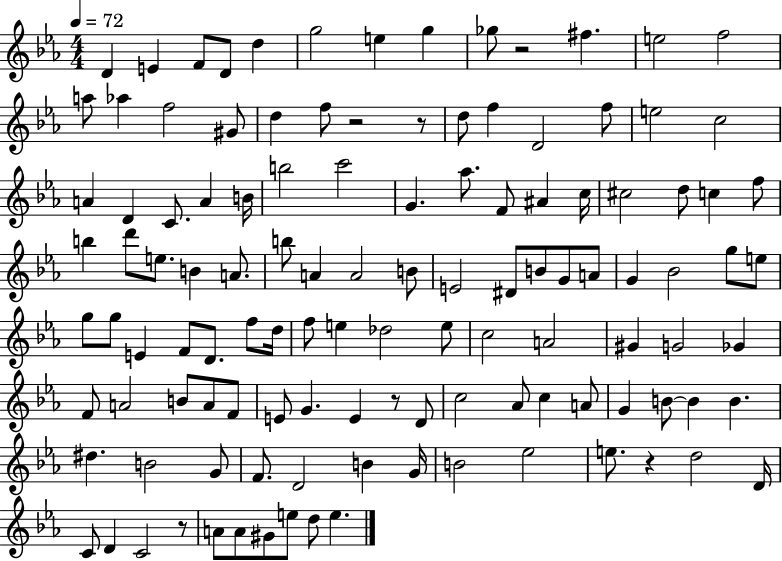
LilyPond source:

{
  \clef treble
  \numericTimeSignature
  \time 4/4
  \key ees \major
  \tempo 4 = 72
  d'4 e'4 f'8 d'8 d''4 | g''2 e''4 g''4 | ges''8 r2 fis''4. | e''2 f''2 | \break a''8 aes''4 f''2 gis'8 | d''4 f''8 r2 r8 | d''8 f''4 d'2 f''8 | e''2 c''2 | \break a'4 d'4 c'8. a'4 b'16 | b''2 c'''2 | g'4. aes''8. f'8 ais'4 c''16 | cis''2 d''8 c''4 f''8 | \break b''4 d'''8 e''8. b'4 a'8. | b''8 a'4 a'2 b'8 | e'2 dis'8 b'8 g'8 a'8 | g'4 bes'2 g''8 e''8 | \break g''8 g''8 e'4 f'8 d'8. f''8 d''16 | f''8 e''4 des''2 e''8 | c''2 a'2 | gis'4 g'2 ges'4 | \break f'8 a'2 b'8 a'8 f'8 | e'8 g'4. e'4 r8 d'8 | c''2 aes'8 c''4 a'8 | g'4 b'8~ b'4 b'4. | \break dis''4. b'2 g'8 | f'8. d'2 b'4 g'16 | b'2 ees''2 | e''8. r4 d''2 d'16 | \break c'8 d'4 c'2 r8 | a'8 a'8 gis'8 e''8 d''8 e''4. | \bar "|."
}